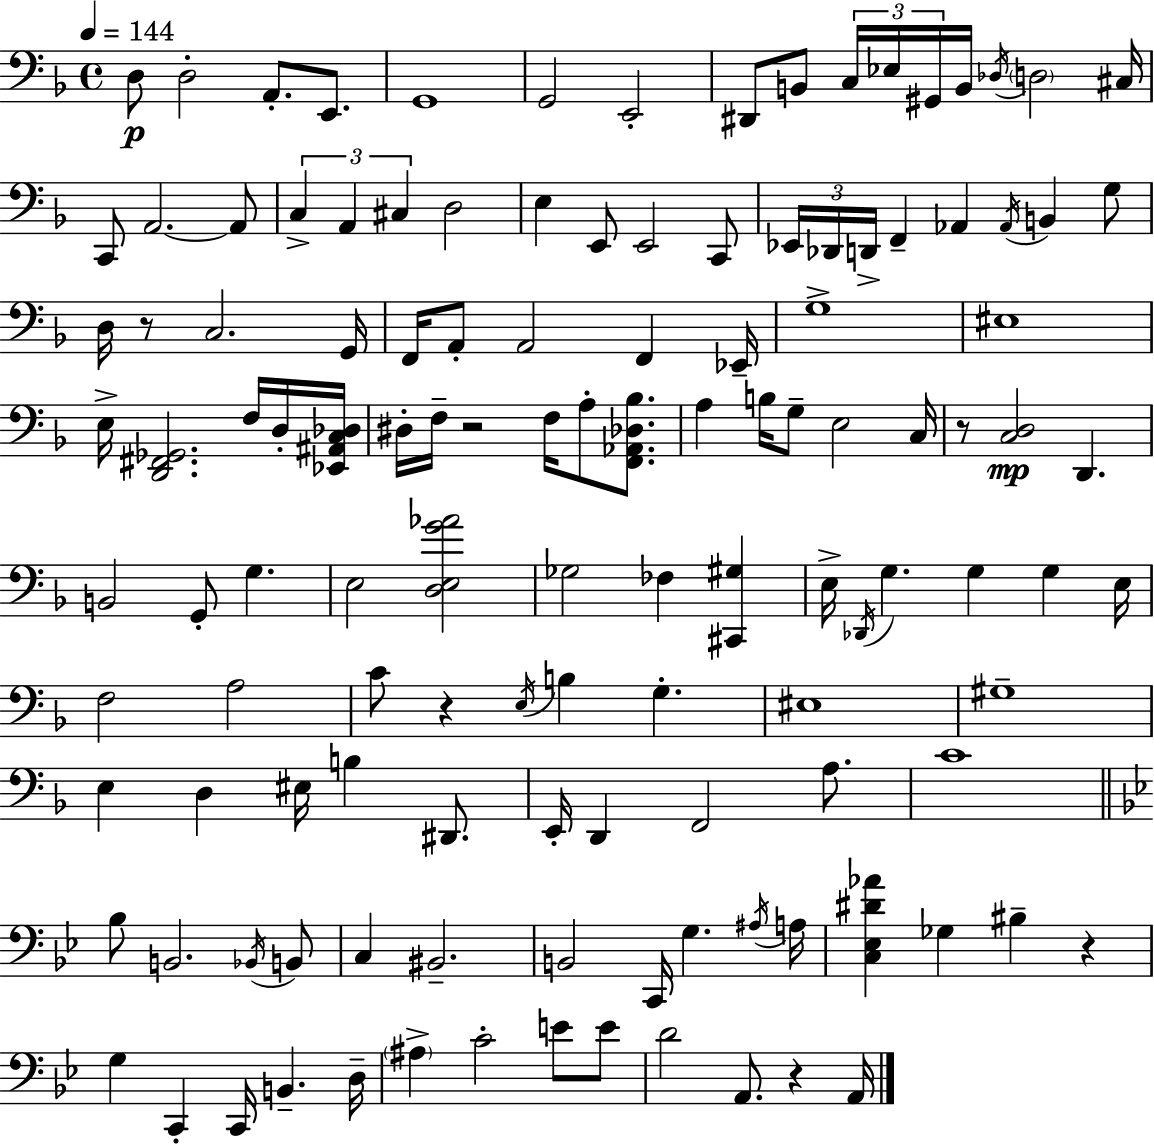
D3/e D3/h A2/e. E2/e. G2/w G2/h E2/h D#2/e B2/e 3(C3/s Eb3/s G#2/s) B2/s {Db3/s} D3/h C#3/s C2/e A2/h. A2/e 3(C3/q A2/q C#3/q) D3/h E3/q E2/e E2/h C2/e 3(Eb2/s Db2/s D2/s) F2/q Ab2/q {Ab2/s} B2/q G3/e D3/s R/e C3/h. G2/s F2/s A2/e A2/h F2/q Eb2/s G3/w E#3/w E3/s [D2,F#2,Gb2]/h. F3/s D3/s [Eb2,A#2,C3,Db3]/s D#3/s F3/s R/h F3/s A3/e [F2,Ab2,Db3,Bb3]/e. A3/q B3/s G3/e E3/h C3/s R/e [C3,D3]/h D2/q. B2/h G2/e G3/q. E3/h [D3,E3,G4,Ab4]/h Gb3/h Fb3/q [C#2,G#3]/q E3/s {Db2/s} G3/q. G3/q G3/q E3/s F3/h A3/h C4/e R/q {E3/s} B3/q G3/q. E#3/w G#3/w E3/q D3/q E#3/s B3/q D#2/e. E2/s D2/q F2/h A3/e. C4/w Bb3/e B2/h. {Bb2/s} B2/e C3/q B#2/h. B2/h C2/s G3/q. {A#3/s} A3/s [C3,Eb3,D#4,Ab4]/q Gb3/q B#3/q R/q G3/q C2/q C2/s B2/q. D3/s A#3/q C4/h E4/e E4/e D4/h A2/e. R/q A2/s